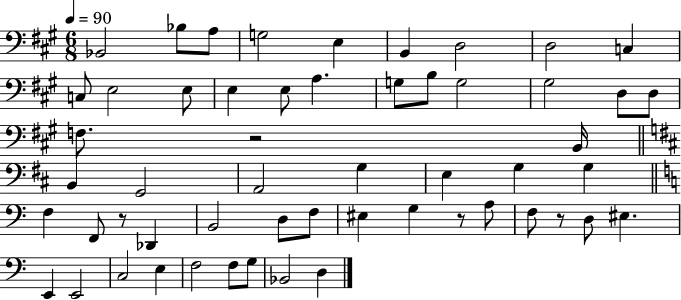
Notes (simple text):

Bb2/h Bb3/e A3/e G3/h E3/q B2/q D3/h D3/h C3/q C3/e E3/h E3/e E3/q E3/e A3/q. G3/e B3/e G3/h G#3/h D3/e D3/e F3/e. R/h B2/s B2/q G2/h A2/h G3/q E3/q G3/q G3/q F3/q F2/e R/e Db2/q B2/h D3/e F3/e E#3/q G3/q R/e A3/e F3/e R/e D3/e E#3/q. E2/q E2/h C3/h E3/q F3/h F3/e G3/e Bb2/h D3/q